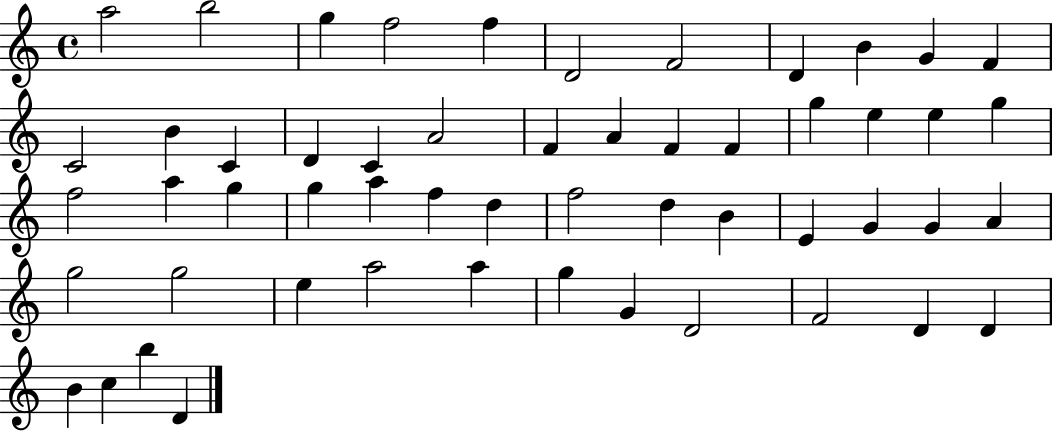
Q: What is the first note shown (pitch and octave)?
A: A5